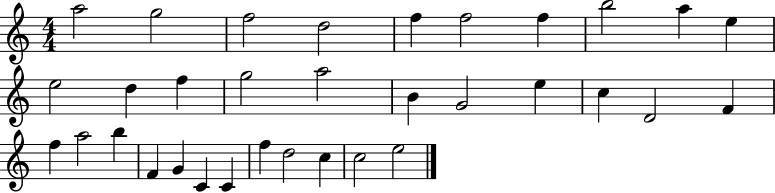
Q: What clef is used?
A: treble